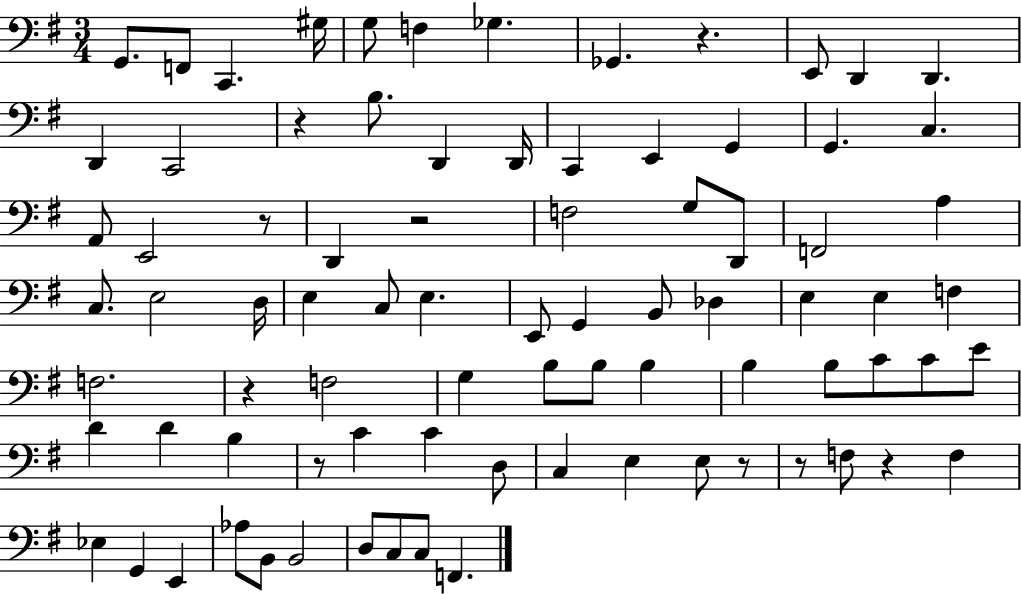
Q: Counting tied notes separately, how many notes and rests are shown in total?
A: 83